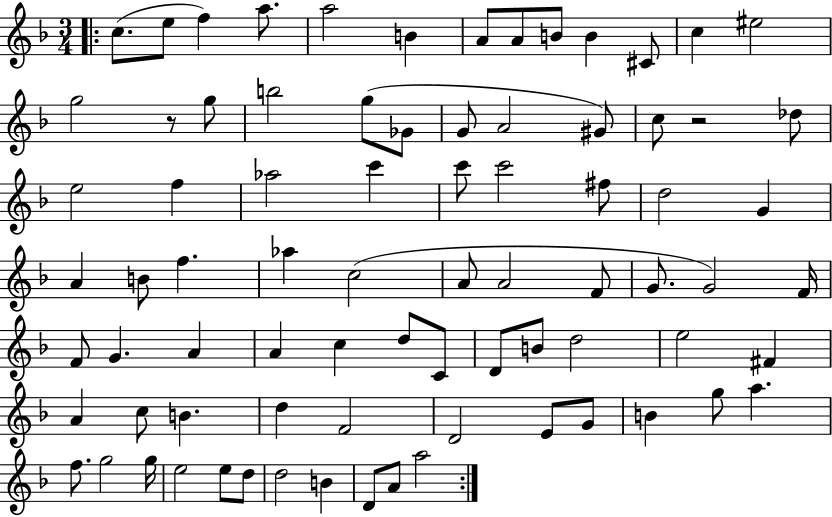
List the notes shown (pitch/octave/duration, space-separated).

C5/e. E5/e F5/q A5/e. A5/h B4/q A4/e A4/e B4/e B4/q C#4/e C5/q E#5/h G5/h R/e G5/e B5/h G5/e Gb4/e G4/e A4/h G#4/e C5/e R/h Db5/e E5/h F5/q Ab5/h C6/q C6/e C6/h F#5/e D5/h G4/q A4/q B4/e F5/q. Ab5/q C5/h A4/e A4/h F4/e G4/e. G4/h F4/s F4/e G4/q. A4/q A4/q C5/q D5/e C4/e D4/e B4/e D5/h E5/h F#4/q A4/q C5/e B4/q. D5/q F4/h D4/h E4/e G4/e B4/q G5/e A5/q. F5/e. G5/h G5/s E5/h E5/e D5/e D5/h B4/q D4/e A4/e A5/h